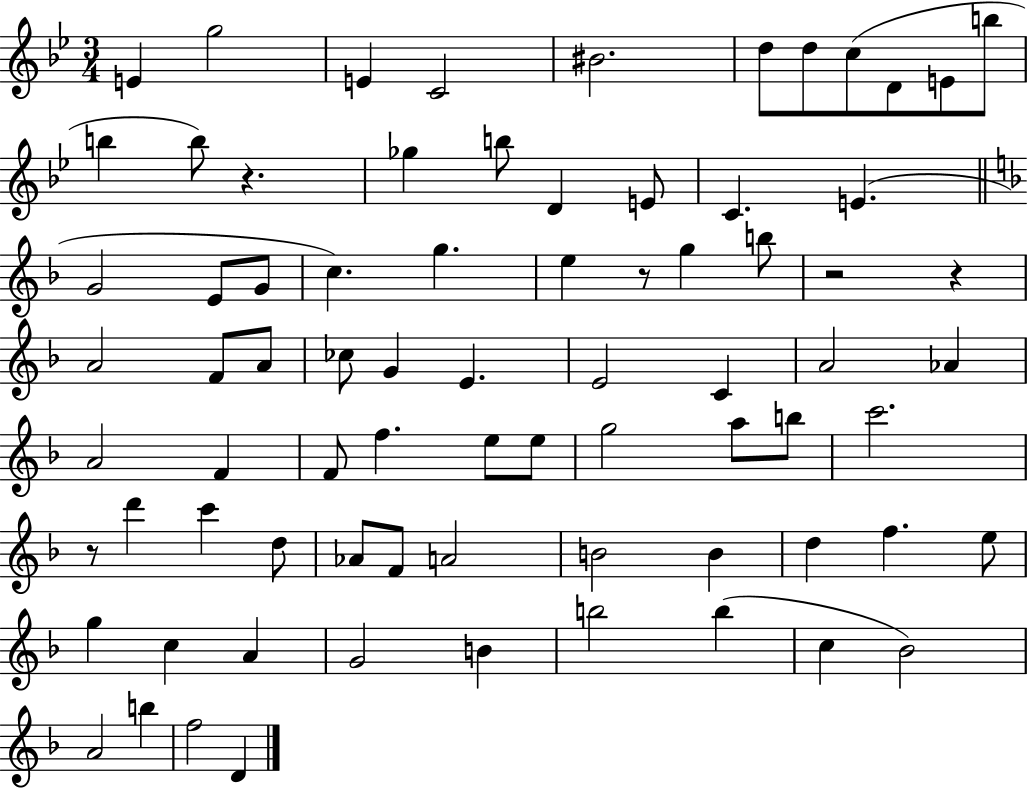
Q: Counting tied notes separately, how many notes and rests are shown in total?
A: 76